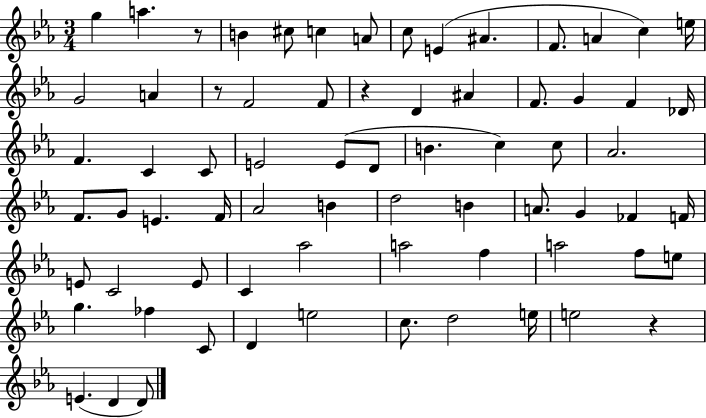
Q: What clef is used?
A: treble